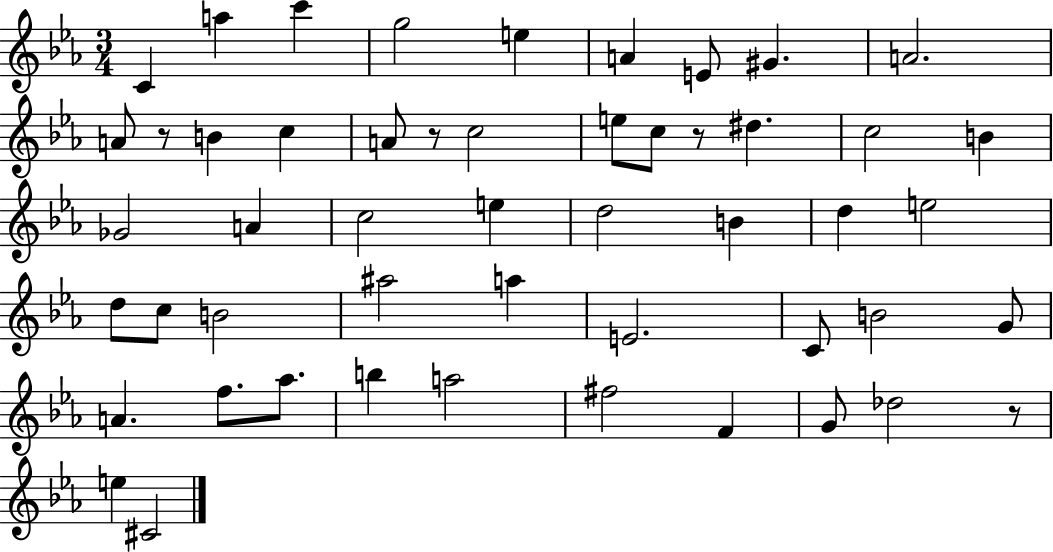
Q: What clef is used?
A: treble